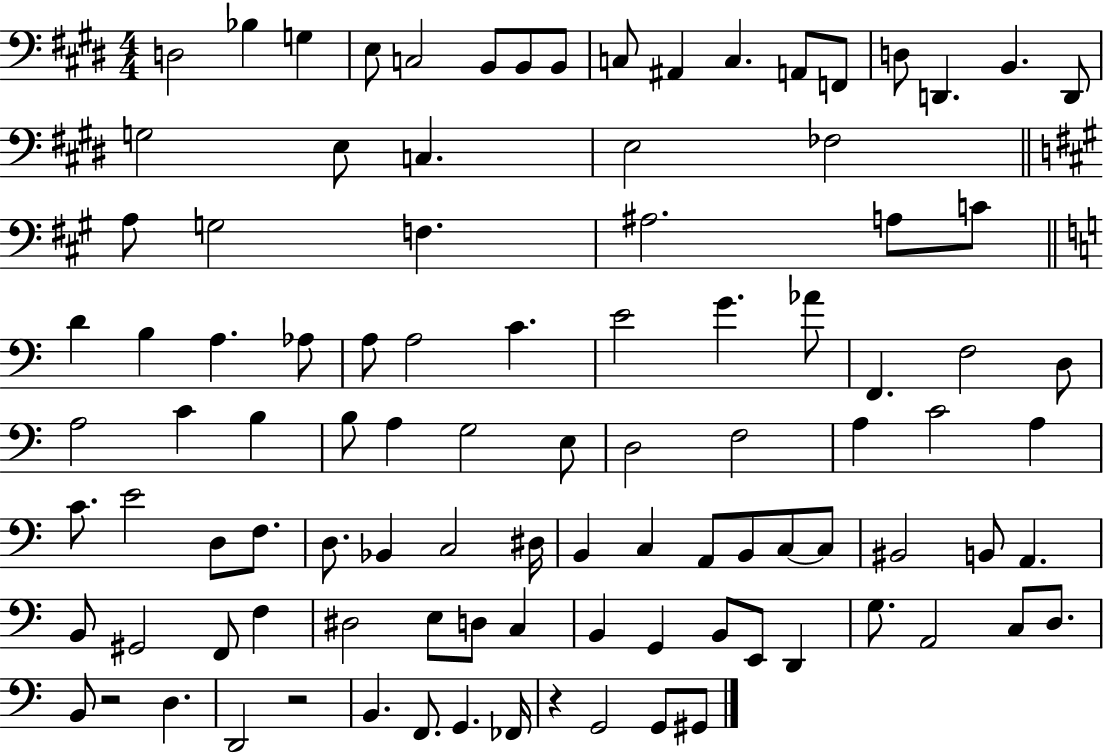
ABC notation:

X:1
T:
M:4/4
L:1/8
K:E clef=bass
=D,4 _B,2 =G,2 | E, =C,4 B,, B,, B,, | =C, ^A,,2 =C,3 =A,, =F,, | =D, =D,,3 B,,3 =D,, |
=G,4 E, =C,3 | E,4 _F,4 ||
K:A clef=bass
A, =G,4 =F,3 | ^A,6 =A, =C ||
K:C clef=bass
D2 B,2 A,3 _A, | A, A,4 C3 | E4 G3 _A | F,,3 F,4 D, |
A,4 C2 B,2 | B, A,2 G,4 E, | D,4 F,4 | A,2 C4 A,2 |
C3/2 E4 D, F,3/2 | D,3/2 _B,,2 C,4 ^D,/2 | B,,2 C,2 A,, B,, C,- C, | ^B,,4 =B,, A,,3 |
B,, ^G,,4 F,, F,2 | ^D,4 E, =D, C,2 | B,,2 G,,2 B,, E,, D,,2 | G,3/2 A,,4 C, D,3/2 |
B,, z4 D,3 | D,,4 z4 | B,,3 F,,3/2 G,,3 _F,,/2 | z2 G,,4 G,, ^G,, |]